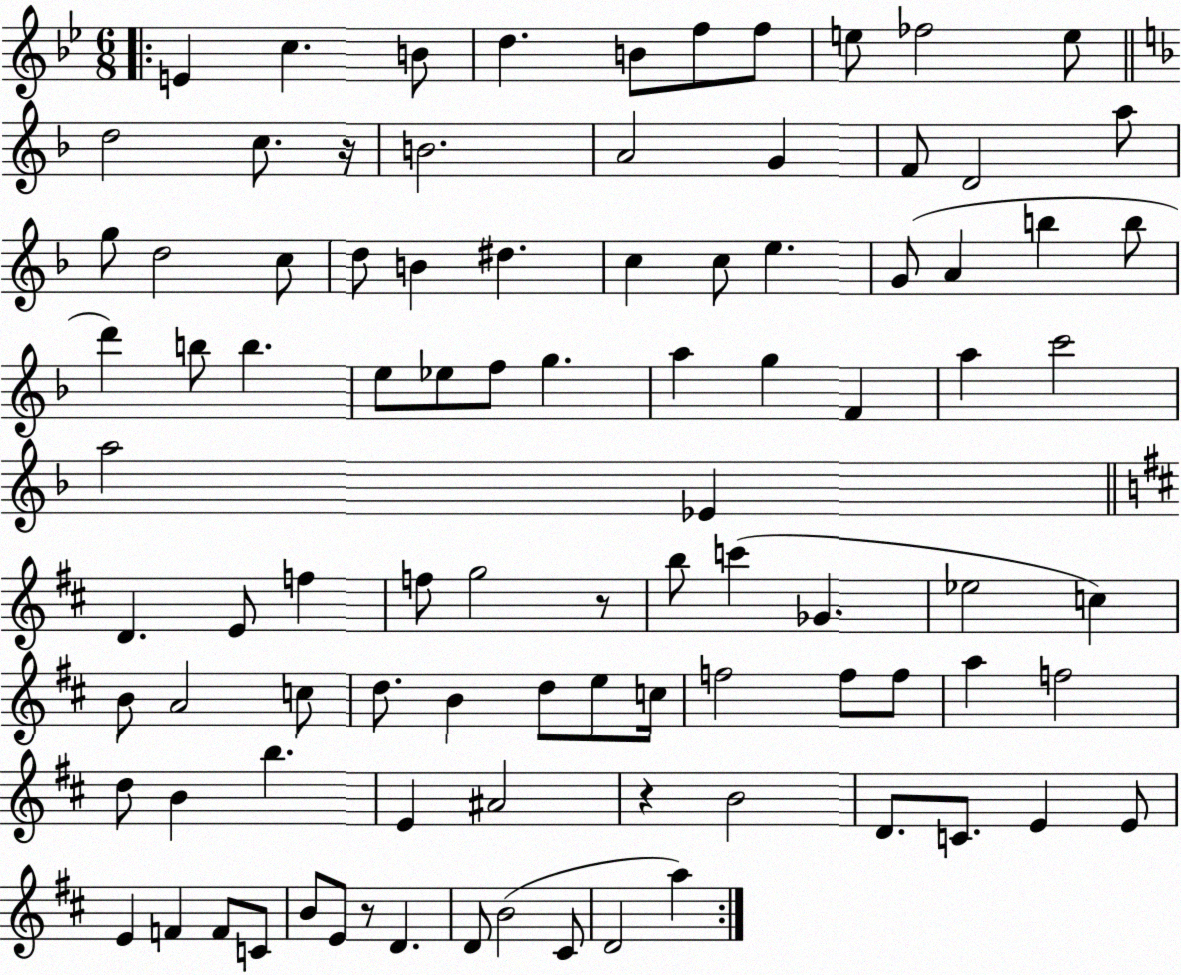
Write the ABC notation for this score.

X:1
T:
M:6/8
L:1/8
K:Bb
|: =E2 c3 =B | d3 =B f f | =e _f4 =e ||
K:Dm
d4 c3/2 z/2 | =B6 | A4 G2 | F D4 a |
g d4 c | d =B2 ^d3 | c2 c e3 | (G A2 =b2 =b |
d'2) =b =b3 | e _e f g3 | a2 g2 F2 | a2 c'4 |
a4 _E2 ||
K:D
D3 E =f2 | =f g4 z | b (=c'2 _G3 | _e4 =c2) |
B A4 =c | d3/2 B2 d e =c/2 | =f4 =f =f | a2 =f4 |
d B2 b3 | E2 ^A4 | z2 B4 | D3/2 =C3/2 E2 E |
E2 =F2 =F =C | B E z D3 | D (B4 C | D4 a2) :|